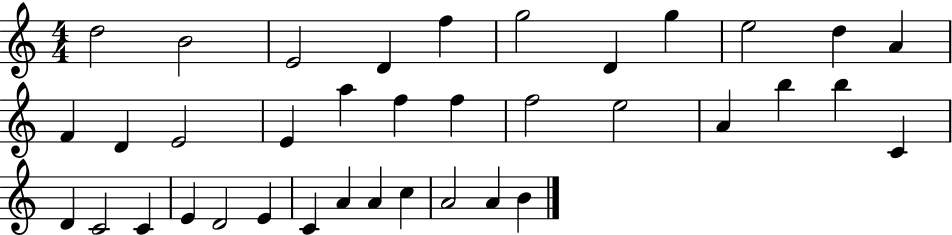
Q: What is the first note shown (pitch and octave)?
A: D5